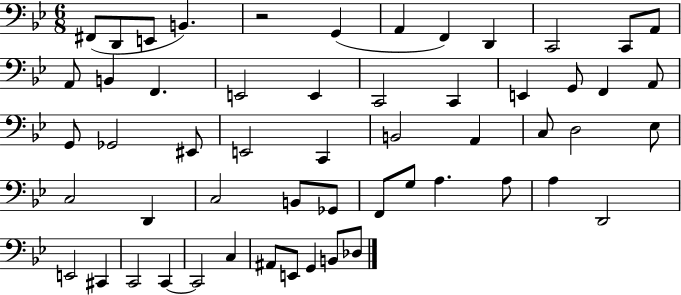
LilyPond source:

{
  \clef bass
  \numericTimeSignature
  \time 6/8
  \key bes \major
  fis,8( d,8 e,8 b,4.) | r2 g,4( | a,4 f,4) d,4 | c,2 c,8 a,8 | \break a,8 b,4 f,4. | e,2 e,4 | c,2 c,4 | e,4 g,8 f,4 a,8 | \break g,8 ges,2 eis,8 | e,2 c,4 | b,2 a,4 | c8 d2 ees8 | \break c2 d,4 | c2 b,8 ges,8 | f,8 g8 a4. a8 | a4 d,2 | \break e,2 cis,4 | c,2 c,4~ | c,2 c4 | ais,8 e,8 g,4 b,8 des8 | \break \bar "|."
}